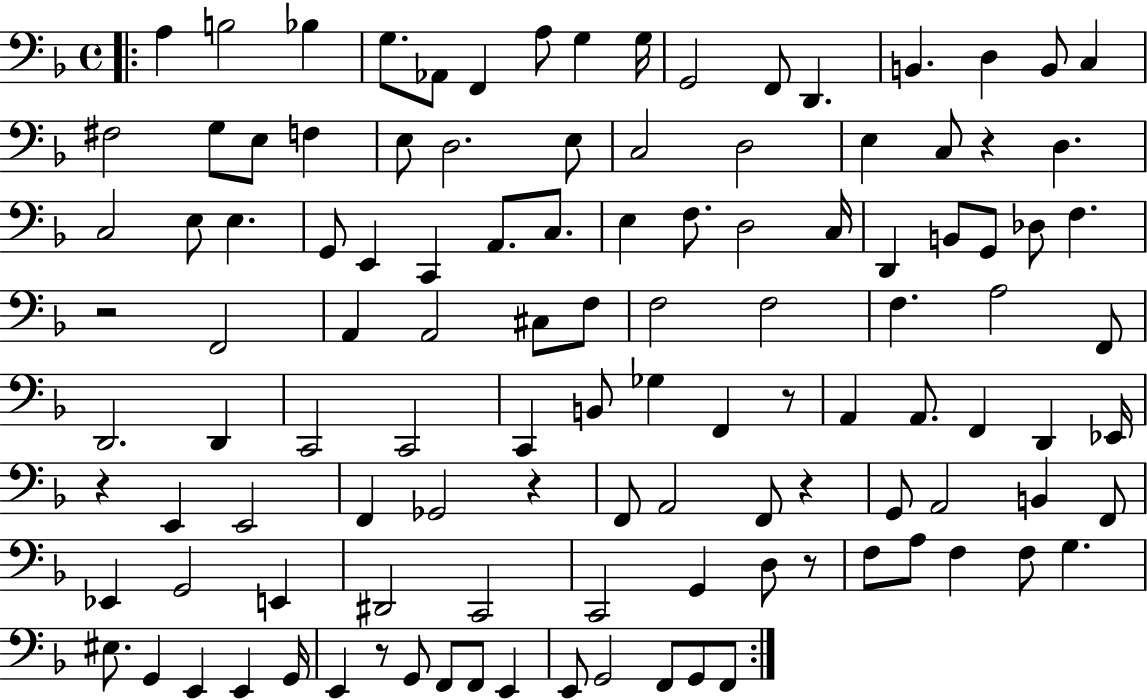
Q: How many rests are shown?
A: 8